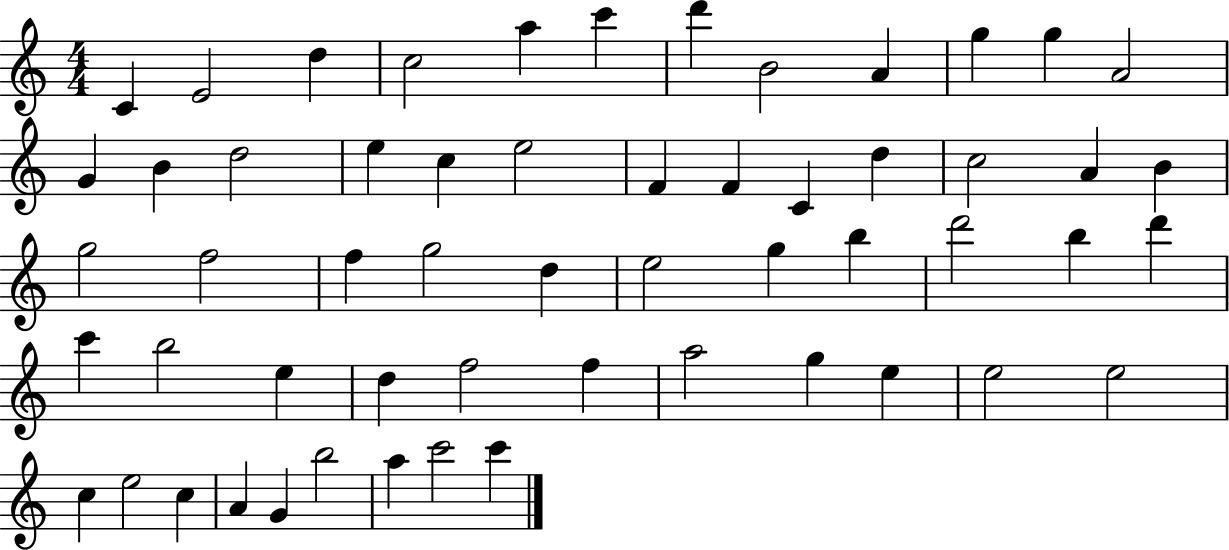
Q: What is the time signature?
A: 4/4